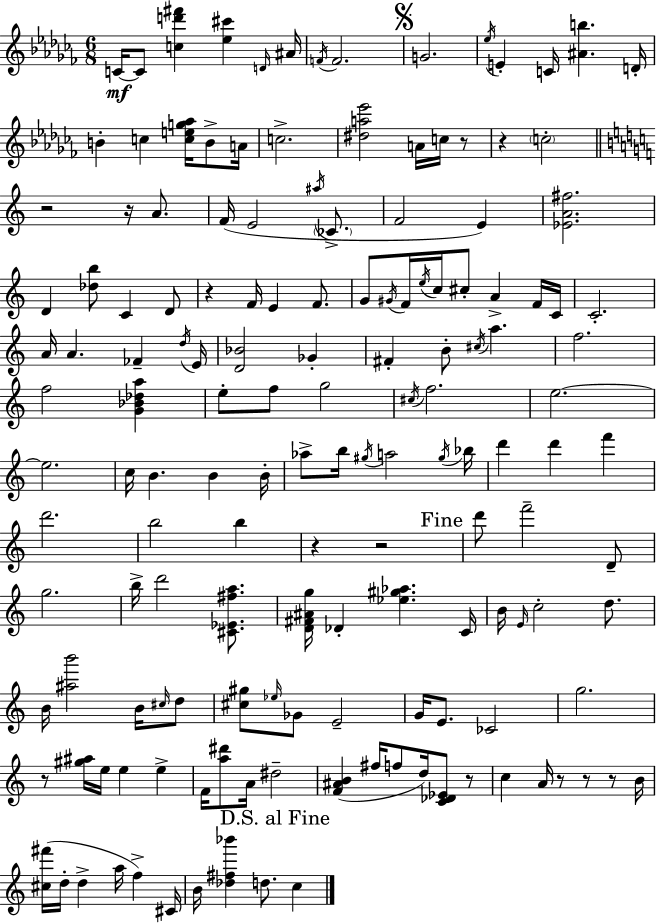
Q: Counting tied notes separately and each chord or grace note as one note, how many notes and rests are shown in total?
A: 152